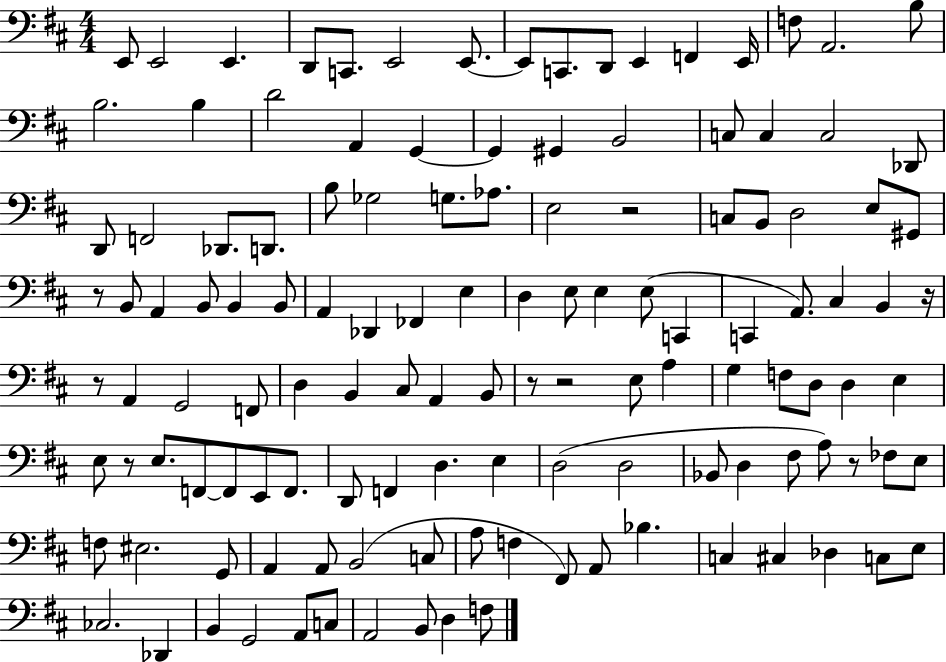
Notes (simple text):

E2/e E2/h E2/q. D2/e C2/e. E2/h E2/e. E2/e C2/e. D2/e E2/q F2/q E2/s F3/e A2/h. B3/e B3/h. B3/q D4/h A2/q G2/q G2/q G#2/q B2/h C3/e C3/q C3/h Db2/e D2/e F2/h Db2/e. D2/e. B3/e Gb3/h G3/e. Ab3/e. E3/h R/h C3/e B2/e D3/h E3/e G#2/e R/e B2/e A2/q B2/e B2/q B2/e A2/q Db2/q Fb2/q E3/q D3/q E3/e E3/q E3/e C2/q C2/q A2/e. C#3/q B2/q R/s R/e A2/q G2/h F2/e D3/q B2/q C#3/e A2/q B2/e R/e R/h E3/e A3/q G3/q F3/e D3/e D3/q E3/q E3/e R/e E3/e. F2/e F2/e E2/e F2/e. D2/e F2/q D3/q. E3/q D3/h D3/h Bb2/e D3/q F#3/e A3/e R/e Fb3/e E3/e F3/e E#3/h. G2/e A2/q A2/e B2/h C3/e A3/e F3/q F#2/e A2/e Bb3/q. C3/q C#3/q Db3/q C3/e E3/e Cb3/h. Db2/q B2/q G2/h A2/e C3/e A2/h B2/e D3/q F3/e